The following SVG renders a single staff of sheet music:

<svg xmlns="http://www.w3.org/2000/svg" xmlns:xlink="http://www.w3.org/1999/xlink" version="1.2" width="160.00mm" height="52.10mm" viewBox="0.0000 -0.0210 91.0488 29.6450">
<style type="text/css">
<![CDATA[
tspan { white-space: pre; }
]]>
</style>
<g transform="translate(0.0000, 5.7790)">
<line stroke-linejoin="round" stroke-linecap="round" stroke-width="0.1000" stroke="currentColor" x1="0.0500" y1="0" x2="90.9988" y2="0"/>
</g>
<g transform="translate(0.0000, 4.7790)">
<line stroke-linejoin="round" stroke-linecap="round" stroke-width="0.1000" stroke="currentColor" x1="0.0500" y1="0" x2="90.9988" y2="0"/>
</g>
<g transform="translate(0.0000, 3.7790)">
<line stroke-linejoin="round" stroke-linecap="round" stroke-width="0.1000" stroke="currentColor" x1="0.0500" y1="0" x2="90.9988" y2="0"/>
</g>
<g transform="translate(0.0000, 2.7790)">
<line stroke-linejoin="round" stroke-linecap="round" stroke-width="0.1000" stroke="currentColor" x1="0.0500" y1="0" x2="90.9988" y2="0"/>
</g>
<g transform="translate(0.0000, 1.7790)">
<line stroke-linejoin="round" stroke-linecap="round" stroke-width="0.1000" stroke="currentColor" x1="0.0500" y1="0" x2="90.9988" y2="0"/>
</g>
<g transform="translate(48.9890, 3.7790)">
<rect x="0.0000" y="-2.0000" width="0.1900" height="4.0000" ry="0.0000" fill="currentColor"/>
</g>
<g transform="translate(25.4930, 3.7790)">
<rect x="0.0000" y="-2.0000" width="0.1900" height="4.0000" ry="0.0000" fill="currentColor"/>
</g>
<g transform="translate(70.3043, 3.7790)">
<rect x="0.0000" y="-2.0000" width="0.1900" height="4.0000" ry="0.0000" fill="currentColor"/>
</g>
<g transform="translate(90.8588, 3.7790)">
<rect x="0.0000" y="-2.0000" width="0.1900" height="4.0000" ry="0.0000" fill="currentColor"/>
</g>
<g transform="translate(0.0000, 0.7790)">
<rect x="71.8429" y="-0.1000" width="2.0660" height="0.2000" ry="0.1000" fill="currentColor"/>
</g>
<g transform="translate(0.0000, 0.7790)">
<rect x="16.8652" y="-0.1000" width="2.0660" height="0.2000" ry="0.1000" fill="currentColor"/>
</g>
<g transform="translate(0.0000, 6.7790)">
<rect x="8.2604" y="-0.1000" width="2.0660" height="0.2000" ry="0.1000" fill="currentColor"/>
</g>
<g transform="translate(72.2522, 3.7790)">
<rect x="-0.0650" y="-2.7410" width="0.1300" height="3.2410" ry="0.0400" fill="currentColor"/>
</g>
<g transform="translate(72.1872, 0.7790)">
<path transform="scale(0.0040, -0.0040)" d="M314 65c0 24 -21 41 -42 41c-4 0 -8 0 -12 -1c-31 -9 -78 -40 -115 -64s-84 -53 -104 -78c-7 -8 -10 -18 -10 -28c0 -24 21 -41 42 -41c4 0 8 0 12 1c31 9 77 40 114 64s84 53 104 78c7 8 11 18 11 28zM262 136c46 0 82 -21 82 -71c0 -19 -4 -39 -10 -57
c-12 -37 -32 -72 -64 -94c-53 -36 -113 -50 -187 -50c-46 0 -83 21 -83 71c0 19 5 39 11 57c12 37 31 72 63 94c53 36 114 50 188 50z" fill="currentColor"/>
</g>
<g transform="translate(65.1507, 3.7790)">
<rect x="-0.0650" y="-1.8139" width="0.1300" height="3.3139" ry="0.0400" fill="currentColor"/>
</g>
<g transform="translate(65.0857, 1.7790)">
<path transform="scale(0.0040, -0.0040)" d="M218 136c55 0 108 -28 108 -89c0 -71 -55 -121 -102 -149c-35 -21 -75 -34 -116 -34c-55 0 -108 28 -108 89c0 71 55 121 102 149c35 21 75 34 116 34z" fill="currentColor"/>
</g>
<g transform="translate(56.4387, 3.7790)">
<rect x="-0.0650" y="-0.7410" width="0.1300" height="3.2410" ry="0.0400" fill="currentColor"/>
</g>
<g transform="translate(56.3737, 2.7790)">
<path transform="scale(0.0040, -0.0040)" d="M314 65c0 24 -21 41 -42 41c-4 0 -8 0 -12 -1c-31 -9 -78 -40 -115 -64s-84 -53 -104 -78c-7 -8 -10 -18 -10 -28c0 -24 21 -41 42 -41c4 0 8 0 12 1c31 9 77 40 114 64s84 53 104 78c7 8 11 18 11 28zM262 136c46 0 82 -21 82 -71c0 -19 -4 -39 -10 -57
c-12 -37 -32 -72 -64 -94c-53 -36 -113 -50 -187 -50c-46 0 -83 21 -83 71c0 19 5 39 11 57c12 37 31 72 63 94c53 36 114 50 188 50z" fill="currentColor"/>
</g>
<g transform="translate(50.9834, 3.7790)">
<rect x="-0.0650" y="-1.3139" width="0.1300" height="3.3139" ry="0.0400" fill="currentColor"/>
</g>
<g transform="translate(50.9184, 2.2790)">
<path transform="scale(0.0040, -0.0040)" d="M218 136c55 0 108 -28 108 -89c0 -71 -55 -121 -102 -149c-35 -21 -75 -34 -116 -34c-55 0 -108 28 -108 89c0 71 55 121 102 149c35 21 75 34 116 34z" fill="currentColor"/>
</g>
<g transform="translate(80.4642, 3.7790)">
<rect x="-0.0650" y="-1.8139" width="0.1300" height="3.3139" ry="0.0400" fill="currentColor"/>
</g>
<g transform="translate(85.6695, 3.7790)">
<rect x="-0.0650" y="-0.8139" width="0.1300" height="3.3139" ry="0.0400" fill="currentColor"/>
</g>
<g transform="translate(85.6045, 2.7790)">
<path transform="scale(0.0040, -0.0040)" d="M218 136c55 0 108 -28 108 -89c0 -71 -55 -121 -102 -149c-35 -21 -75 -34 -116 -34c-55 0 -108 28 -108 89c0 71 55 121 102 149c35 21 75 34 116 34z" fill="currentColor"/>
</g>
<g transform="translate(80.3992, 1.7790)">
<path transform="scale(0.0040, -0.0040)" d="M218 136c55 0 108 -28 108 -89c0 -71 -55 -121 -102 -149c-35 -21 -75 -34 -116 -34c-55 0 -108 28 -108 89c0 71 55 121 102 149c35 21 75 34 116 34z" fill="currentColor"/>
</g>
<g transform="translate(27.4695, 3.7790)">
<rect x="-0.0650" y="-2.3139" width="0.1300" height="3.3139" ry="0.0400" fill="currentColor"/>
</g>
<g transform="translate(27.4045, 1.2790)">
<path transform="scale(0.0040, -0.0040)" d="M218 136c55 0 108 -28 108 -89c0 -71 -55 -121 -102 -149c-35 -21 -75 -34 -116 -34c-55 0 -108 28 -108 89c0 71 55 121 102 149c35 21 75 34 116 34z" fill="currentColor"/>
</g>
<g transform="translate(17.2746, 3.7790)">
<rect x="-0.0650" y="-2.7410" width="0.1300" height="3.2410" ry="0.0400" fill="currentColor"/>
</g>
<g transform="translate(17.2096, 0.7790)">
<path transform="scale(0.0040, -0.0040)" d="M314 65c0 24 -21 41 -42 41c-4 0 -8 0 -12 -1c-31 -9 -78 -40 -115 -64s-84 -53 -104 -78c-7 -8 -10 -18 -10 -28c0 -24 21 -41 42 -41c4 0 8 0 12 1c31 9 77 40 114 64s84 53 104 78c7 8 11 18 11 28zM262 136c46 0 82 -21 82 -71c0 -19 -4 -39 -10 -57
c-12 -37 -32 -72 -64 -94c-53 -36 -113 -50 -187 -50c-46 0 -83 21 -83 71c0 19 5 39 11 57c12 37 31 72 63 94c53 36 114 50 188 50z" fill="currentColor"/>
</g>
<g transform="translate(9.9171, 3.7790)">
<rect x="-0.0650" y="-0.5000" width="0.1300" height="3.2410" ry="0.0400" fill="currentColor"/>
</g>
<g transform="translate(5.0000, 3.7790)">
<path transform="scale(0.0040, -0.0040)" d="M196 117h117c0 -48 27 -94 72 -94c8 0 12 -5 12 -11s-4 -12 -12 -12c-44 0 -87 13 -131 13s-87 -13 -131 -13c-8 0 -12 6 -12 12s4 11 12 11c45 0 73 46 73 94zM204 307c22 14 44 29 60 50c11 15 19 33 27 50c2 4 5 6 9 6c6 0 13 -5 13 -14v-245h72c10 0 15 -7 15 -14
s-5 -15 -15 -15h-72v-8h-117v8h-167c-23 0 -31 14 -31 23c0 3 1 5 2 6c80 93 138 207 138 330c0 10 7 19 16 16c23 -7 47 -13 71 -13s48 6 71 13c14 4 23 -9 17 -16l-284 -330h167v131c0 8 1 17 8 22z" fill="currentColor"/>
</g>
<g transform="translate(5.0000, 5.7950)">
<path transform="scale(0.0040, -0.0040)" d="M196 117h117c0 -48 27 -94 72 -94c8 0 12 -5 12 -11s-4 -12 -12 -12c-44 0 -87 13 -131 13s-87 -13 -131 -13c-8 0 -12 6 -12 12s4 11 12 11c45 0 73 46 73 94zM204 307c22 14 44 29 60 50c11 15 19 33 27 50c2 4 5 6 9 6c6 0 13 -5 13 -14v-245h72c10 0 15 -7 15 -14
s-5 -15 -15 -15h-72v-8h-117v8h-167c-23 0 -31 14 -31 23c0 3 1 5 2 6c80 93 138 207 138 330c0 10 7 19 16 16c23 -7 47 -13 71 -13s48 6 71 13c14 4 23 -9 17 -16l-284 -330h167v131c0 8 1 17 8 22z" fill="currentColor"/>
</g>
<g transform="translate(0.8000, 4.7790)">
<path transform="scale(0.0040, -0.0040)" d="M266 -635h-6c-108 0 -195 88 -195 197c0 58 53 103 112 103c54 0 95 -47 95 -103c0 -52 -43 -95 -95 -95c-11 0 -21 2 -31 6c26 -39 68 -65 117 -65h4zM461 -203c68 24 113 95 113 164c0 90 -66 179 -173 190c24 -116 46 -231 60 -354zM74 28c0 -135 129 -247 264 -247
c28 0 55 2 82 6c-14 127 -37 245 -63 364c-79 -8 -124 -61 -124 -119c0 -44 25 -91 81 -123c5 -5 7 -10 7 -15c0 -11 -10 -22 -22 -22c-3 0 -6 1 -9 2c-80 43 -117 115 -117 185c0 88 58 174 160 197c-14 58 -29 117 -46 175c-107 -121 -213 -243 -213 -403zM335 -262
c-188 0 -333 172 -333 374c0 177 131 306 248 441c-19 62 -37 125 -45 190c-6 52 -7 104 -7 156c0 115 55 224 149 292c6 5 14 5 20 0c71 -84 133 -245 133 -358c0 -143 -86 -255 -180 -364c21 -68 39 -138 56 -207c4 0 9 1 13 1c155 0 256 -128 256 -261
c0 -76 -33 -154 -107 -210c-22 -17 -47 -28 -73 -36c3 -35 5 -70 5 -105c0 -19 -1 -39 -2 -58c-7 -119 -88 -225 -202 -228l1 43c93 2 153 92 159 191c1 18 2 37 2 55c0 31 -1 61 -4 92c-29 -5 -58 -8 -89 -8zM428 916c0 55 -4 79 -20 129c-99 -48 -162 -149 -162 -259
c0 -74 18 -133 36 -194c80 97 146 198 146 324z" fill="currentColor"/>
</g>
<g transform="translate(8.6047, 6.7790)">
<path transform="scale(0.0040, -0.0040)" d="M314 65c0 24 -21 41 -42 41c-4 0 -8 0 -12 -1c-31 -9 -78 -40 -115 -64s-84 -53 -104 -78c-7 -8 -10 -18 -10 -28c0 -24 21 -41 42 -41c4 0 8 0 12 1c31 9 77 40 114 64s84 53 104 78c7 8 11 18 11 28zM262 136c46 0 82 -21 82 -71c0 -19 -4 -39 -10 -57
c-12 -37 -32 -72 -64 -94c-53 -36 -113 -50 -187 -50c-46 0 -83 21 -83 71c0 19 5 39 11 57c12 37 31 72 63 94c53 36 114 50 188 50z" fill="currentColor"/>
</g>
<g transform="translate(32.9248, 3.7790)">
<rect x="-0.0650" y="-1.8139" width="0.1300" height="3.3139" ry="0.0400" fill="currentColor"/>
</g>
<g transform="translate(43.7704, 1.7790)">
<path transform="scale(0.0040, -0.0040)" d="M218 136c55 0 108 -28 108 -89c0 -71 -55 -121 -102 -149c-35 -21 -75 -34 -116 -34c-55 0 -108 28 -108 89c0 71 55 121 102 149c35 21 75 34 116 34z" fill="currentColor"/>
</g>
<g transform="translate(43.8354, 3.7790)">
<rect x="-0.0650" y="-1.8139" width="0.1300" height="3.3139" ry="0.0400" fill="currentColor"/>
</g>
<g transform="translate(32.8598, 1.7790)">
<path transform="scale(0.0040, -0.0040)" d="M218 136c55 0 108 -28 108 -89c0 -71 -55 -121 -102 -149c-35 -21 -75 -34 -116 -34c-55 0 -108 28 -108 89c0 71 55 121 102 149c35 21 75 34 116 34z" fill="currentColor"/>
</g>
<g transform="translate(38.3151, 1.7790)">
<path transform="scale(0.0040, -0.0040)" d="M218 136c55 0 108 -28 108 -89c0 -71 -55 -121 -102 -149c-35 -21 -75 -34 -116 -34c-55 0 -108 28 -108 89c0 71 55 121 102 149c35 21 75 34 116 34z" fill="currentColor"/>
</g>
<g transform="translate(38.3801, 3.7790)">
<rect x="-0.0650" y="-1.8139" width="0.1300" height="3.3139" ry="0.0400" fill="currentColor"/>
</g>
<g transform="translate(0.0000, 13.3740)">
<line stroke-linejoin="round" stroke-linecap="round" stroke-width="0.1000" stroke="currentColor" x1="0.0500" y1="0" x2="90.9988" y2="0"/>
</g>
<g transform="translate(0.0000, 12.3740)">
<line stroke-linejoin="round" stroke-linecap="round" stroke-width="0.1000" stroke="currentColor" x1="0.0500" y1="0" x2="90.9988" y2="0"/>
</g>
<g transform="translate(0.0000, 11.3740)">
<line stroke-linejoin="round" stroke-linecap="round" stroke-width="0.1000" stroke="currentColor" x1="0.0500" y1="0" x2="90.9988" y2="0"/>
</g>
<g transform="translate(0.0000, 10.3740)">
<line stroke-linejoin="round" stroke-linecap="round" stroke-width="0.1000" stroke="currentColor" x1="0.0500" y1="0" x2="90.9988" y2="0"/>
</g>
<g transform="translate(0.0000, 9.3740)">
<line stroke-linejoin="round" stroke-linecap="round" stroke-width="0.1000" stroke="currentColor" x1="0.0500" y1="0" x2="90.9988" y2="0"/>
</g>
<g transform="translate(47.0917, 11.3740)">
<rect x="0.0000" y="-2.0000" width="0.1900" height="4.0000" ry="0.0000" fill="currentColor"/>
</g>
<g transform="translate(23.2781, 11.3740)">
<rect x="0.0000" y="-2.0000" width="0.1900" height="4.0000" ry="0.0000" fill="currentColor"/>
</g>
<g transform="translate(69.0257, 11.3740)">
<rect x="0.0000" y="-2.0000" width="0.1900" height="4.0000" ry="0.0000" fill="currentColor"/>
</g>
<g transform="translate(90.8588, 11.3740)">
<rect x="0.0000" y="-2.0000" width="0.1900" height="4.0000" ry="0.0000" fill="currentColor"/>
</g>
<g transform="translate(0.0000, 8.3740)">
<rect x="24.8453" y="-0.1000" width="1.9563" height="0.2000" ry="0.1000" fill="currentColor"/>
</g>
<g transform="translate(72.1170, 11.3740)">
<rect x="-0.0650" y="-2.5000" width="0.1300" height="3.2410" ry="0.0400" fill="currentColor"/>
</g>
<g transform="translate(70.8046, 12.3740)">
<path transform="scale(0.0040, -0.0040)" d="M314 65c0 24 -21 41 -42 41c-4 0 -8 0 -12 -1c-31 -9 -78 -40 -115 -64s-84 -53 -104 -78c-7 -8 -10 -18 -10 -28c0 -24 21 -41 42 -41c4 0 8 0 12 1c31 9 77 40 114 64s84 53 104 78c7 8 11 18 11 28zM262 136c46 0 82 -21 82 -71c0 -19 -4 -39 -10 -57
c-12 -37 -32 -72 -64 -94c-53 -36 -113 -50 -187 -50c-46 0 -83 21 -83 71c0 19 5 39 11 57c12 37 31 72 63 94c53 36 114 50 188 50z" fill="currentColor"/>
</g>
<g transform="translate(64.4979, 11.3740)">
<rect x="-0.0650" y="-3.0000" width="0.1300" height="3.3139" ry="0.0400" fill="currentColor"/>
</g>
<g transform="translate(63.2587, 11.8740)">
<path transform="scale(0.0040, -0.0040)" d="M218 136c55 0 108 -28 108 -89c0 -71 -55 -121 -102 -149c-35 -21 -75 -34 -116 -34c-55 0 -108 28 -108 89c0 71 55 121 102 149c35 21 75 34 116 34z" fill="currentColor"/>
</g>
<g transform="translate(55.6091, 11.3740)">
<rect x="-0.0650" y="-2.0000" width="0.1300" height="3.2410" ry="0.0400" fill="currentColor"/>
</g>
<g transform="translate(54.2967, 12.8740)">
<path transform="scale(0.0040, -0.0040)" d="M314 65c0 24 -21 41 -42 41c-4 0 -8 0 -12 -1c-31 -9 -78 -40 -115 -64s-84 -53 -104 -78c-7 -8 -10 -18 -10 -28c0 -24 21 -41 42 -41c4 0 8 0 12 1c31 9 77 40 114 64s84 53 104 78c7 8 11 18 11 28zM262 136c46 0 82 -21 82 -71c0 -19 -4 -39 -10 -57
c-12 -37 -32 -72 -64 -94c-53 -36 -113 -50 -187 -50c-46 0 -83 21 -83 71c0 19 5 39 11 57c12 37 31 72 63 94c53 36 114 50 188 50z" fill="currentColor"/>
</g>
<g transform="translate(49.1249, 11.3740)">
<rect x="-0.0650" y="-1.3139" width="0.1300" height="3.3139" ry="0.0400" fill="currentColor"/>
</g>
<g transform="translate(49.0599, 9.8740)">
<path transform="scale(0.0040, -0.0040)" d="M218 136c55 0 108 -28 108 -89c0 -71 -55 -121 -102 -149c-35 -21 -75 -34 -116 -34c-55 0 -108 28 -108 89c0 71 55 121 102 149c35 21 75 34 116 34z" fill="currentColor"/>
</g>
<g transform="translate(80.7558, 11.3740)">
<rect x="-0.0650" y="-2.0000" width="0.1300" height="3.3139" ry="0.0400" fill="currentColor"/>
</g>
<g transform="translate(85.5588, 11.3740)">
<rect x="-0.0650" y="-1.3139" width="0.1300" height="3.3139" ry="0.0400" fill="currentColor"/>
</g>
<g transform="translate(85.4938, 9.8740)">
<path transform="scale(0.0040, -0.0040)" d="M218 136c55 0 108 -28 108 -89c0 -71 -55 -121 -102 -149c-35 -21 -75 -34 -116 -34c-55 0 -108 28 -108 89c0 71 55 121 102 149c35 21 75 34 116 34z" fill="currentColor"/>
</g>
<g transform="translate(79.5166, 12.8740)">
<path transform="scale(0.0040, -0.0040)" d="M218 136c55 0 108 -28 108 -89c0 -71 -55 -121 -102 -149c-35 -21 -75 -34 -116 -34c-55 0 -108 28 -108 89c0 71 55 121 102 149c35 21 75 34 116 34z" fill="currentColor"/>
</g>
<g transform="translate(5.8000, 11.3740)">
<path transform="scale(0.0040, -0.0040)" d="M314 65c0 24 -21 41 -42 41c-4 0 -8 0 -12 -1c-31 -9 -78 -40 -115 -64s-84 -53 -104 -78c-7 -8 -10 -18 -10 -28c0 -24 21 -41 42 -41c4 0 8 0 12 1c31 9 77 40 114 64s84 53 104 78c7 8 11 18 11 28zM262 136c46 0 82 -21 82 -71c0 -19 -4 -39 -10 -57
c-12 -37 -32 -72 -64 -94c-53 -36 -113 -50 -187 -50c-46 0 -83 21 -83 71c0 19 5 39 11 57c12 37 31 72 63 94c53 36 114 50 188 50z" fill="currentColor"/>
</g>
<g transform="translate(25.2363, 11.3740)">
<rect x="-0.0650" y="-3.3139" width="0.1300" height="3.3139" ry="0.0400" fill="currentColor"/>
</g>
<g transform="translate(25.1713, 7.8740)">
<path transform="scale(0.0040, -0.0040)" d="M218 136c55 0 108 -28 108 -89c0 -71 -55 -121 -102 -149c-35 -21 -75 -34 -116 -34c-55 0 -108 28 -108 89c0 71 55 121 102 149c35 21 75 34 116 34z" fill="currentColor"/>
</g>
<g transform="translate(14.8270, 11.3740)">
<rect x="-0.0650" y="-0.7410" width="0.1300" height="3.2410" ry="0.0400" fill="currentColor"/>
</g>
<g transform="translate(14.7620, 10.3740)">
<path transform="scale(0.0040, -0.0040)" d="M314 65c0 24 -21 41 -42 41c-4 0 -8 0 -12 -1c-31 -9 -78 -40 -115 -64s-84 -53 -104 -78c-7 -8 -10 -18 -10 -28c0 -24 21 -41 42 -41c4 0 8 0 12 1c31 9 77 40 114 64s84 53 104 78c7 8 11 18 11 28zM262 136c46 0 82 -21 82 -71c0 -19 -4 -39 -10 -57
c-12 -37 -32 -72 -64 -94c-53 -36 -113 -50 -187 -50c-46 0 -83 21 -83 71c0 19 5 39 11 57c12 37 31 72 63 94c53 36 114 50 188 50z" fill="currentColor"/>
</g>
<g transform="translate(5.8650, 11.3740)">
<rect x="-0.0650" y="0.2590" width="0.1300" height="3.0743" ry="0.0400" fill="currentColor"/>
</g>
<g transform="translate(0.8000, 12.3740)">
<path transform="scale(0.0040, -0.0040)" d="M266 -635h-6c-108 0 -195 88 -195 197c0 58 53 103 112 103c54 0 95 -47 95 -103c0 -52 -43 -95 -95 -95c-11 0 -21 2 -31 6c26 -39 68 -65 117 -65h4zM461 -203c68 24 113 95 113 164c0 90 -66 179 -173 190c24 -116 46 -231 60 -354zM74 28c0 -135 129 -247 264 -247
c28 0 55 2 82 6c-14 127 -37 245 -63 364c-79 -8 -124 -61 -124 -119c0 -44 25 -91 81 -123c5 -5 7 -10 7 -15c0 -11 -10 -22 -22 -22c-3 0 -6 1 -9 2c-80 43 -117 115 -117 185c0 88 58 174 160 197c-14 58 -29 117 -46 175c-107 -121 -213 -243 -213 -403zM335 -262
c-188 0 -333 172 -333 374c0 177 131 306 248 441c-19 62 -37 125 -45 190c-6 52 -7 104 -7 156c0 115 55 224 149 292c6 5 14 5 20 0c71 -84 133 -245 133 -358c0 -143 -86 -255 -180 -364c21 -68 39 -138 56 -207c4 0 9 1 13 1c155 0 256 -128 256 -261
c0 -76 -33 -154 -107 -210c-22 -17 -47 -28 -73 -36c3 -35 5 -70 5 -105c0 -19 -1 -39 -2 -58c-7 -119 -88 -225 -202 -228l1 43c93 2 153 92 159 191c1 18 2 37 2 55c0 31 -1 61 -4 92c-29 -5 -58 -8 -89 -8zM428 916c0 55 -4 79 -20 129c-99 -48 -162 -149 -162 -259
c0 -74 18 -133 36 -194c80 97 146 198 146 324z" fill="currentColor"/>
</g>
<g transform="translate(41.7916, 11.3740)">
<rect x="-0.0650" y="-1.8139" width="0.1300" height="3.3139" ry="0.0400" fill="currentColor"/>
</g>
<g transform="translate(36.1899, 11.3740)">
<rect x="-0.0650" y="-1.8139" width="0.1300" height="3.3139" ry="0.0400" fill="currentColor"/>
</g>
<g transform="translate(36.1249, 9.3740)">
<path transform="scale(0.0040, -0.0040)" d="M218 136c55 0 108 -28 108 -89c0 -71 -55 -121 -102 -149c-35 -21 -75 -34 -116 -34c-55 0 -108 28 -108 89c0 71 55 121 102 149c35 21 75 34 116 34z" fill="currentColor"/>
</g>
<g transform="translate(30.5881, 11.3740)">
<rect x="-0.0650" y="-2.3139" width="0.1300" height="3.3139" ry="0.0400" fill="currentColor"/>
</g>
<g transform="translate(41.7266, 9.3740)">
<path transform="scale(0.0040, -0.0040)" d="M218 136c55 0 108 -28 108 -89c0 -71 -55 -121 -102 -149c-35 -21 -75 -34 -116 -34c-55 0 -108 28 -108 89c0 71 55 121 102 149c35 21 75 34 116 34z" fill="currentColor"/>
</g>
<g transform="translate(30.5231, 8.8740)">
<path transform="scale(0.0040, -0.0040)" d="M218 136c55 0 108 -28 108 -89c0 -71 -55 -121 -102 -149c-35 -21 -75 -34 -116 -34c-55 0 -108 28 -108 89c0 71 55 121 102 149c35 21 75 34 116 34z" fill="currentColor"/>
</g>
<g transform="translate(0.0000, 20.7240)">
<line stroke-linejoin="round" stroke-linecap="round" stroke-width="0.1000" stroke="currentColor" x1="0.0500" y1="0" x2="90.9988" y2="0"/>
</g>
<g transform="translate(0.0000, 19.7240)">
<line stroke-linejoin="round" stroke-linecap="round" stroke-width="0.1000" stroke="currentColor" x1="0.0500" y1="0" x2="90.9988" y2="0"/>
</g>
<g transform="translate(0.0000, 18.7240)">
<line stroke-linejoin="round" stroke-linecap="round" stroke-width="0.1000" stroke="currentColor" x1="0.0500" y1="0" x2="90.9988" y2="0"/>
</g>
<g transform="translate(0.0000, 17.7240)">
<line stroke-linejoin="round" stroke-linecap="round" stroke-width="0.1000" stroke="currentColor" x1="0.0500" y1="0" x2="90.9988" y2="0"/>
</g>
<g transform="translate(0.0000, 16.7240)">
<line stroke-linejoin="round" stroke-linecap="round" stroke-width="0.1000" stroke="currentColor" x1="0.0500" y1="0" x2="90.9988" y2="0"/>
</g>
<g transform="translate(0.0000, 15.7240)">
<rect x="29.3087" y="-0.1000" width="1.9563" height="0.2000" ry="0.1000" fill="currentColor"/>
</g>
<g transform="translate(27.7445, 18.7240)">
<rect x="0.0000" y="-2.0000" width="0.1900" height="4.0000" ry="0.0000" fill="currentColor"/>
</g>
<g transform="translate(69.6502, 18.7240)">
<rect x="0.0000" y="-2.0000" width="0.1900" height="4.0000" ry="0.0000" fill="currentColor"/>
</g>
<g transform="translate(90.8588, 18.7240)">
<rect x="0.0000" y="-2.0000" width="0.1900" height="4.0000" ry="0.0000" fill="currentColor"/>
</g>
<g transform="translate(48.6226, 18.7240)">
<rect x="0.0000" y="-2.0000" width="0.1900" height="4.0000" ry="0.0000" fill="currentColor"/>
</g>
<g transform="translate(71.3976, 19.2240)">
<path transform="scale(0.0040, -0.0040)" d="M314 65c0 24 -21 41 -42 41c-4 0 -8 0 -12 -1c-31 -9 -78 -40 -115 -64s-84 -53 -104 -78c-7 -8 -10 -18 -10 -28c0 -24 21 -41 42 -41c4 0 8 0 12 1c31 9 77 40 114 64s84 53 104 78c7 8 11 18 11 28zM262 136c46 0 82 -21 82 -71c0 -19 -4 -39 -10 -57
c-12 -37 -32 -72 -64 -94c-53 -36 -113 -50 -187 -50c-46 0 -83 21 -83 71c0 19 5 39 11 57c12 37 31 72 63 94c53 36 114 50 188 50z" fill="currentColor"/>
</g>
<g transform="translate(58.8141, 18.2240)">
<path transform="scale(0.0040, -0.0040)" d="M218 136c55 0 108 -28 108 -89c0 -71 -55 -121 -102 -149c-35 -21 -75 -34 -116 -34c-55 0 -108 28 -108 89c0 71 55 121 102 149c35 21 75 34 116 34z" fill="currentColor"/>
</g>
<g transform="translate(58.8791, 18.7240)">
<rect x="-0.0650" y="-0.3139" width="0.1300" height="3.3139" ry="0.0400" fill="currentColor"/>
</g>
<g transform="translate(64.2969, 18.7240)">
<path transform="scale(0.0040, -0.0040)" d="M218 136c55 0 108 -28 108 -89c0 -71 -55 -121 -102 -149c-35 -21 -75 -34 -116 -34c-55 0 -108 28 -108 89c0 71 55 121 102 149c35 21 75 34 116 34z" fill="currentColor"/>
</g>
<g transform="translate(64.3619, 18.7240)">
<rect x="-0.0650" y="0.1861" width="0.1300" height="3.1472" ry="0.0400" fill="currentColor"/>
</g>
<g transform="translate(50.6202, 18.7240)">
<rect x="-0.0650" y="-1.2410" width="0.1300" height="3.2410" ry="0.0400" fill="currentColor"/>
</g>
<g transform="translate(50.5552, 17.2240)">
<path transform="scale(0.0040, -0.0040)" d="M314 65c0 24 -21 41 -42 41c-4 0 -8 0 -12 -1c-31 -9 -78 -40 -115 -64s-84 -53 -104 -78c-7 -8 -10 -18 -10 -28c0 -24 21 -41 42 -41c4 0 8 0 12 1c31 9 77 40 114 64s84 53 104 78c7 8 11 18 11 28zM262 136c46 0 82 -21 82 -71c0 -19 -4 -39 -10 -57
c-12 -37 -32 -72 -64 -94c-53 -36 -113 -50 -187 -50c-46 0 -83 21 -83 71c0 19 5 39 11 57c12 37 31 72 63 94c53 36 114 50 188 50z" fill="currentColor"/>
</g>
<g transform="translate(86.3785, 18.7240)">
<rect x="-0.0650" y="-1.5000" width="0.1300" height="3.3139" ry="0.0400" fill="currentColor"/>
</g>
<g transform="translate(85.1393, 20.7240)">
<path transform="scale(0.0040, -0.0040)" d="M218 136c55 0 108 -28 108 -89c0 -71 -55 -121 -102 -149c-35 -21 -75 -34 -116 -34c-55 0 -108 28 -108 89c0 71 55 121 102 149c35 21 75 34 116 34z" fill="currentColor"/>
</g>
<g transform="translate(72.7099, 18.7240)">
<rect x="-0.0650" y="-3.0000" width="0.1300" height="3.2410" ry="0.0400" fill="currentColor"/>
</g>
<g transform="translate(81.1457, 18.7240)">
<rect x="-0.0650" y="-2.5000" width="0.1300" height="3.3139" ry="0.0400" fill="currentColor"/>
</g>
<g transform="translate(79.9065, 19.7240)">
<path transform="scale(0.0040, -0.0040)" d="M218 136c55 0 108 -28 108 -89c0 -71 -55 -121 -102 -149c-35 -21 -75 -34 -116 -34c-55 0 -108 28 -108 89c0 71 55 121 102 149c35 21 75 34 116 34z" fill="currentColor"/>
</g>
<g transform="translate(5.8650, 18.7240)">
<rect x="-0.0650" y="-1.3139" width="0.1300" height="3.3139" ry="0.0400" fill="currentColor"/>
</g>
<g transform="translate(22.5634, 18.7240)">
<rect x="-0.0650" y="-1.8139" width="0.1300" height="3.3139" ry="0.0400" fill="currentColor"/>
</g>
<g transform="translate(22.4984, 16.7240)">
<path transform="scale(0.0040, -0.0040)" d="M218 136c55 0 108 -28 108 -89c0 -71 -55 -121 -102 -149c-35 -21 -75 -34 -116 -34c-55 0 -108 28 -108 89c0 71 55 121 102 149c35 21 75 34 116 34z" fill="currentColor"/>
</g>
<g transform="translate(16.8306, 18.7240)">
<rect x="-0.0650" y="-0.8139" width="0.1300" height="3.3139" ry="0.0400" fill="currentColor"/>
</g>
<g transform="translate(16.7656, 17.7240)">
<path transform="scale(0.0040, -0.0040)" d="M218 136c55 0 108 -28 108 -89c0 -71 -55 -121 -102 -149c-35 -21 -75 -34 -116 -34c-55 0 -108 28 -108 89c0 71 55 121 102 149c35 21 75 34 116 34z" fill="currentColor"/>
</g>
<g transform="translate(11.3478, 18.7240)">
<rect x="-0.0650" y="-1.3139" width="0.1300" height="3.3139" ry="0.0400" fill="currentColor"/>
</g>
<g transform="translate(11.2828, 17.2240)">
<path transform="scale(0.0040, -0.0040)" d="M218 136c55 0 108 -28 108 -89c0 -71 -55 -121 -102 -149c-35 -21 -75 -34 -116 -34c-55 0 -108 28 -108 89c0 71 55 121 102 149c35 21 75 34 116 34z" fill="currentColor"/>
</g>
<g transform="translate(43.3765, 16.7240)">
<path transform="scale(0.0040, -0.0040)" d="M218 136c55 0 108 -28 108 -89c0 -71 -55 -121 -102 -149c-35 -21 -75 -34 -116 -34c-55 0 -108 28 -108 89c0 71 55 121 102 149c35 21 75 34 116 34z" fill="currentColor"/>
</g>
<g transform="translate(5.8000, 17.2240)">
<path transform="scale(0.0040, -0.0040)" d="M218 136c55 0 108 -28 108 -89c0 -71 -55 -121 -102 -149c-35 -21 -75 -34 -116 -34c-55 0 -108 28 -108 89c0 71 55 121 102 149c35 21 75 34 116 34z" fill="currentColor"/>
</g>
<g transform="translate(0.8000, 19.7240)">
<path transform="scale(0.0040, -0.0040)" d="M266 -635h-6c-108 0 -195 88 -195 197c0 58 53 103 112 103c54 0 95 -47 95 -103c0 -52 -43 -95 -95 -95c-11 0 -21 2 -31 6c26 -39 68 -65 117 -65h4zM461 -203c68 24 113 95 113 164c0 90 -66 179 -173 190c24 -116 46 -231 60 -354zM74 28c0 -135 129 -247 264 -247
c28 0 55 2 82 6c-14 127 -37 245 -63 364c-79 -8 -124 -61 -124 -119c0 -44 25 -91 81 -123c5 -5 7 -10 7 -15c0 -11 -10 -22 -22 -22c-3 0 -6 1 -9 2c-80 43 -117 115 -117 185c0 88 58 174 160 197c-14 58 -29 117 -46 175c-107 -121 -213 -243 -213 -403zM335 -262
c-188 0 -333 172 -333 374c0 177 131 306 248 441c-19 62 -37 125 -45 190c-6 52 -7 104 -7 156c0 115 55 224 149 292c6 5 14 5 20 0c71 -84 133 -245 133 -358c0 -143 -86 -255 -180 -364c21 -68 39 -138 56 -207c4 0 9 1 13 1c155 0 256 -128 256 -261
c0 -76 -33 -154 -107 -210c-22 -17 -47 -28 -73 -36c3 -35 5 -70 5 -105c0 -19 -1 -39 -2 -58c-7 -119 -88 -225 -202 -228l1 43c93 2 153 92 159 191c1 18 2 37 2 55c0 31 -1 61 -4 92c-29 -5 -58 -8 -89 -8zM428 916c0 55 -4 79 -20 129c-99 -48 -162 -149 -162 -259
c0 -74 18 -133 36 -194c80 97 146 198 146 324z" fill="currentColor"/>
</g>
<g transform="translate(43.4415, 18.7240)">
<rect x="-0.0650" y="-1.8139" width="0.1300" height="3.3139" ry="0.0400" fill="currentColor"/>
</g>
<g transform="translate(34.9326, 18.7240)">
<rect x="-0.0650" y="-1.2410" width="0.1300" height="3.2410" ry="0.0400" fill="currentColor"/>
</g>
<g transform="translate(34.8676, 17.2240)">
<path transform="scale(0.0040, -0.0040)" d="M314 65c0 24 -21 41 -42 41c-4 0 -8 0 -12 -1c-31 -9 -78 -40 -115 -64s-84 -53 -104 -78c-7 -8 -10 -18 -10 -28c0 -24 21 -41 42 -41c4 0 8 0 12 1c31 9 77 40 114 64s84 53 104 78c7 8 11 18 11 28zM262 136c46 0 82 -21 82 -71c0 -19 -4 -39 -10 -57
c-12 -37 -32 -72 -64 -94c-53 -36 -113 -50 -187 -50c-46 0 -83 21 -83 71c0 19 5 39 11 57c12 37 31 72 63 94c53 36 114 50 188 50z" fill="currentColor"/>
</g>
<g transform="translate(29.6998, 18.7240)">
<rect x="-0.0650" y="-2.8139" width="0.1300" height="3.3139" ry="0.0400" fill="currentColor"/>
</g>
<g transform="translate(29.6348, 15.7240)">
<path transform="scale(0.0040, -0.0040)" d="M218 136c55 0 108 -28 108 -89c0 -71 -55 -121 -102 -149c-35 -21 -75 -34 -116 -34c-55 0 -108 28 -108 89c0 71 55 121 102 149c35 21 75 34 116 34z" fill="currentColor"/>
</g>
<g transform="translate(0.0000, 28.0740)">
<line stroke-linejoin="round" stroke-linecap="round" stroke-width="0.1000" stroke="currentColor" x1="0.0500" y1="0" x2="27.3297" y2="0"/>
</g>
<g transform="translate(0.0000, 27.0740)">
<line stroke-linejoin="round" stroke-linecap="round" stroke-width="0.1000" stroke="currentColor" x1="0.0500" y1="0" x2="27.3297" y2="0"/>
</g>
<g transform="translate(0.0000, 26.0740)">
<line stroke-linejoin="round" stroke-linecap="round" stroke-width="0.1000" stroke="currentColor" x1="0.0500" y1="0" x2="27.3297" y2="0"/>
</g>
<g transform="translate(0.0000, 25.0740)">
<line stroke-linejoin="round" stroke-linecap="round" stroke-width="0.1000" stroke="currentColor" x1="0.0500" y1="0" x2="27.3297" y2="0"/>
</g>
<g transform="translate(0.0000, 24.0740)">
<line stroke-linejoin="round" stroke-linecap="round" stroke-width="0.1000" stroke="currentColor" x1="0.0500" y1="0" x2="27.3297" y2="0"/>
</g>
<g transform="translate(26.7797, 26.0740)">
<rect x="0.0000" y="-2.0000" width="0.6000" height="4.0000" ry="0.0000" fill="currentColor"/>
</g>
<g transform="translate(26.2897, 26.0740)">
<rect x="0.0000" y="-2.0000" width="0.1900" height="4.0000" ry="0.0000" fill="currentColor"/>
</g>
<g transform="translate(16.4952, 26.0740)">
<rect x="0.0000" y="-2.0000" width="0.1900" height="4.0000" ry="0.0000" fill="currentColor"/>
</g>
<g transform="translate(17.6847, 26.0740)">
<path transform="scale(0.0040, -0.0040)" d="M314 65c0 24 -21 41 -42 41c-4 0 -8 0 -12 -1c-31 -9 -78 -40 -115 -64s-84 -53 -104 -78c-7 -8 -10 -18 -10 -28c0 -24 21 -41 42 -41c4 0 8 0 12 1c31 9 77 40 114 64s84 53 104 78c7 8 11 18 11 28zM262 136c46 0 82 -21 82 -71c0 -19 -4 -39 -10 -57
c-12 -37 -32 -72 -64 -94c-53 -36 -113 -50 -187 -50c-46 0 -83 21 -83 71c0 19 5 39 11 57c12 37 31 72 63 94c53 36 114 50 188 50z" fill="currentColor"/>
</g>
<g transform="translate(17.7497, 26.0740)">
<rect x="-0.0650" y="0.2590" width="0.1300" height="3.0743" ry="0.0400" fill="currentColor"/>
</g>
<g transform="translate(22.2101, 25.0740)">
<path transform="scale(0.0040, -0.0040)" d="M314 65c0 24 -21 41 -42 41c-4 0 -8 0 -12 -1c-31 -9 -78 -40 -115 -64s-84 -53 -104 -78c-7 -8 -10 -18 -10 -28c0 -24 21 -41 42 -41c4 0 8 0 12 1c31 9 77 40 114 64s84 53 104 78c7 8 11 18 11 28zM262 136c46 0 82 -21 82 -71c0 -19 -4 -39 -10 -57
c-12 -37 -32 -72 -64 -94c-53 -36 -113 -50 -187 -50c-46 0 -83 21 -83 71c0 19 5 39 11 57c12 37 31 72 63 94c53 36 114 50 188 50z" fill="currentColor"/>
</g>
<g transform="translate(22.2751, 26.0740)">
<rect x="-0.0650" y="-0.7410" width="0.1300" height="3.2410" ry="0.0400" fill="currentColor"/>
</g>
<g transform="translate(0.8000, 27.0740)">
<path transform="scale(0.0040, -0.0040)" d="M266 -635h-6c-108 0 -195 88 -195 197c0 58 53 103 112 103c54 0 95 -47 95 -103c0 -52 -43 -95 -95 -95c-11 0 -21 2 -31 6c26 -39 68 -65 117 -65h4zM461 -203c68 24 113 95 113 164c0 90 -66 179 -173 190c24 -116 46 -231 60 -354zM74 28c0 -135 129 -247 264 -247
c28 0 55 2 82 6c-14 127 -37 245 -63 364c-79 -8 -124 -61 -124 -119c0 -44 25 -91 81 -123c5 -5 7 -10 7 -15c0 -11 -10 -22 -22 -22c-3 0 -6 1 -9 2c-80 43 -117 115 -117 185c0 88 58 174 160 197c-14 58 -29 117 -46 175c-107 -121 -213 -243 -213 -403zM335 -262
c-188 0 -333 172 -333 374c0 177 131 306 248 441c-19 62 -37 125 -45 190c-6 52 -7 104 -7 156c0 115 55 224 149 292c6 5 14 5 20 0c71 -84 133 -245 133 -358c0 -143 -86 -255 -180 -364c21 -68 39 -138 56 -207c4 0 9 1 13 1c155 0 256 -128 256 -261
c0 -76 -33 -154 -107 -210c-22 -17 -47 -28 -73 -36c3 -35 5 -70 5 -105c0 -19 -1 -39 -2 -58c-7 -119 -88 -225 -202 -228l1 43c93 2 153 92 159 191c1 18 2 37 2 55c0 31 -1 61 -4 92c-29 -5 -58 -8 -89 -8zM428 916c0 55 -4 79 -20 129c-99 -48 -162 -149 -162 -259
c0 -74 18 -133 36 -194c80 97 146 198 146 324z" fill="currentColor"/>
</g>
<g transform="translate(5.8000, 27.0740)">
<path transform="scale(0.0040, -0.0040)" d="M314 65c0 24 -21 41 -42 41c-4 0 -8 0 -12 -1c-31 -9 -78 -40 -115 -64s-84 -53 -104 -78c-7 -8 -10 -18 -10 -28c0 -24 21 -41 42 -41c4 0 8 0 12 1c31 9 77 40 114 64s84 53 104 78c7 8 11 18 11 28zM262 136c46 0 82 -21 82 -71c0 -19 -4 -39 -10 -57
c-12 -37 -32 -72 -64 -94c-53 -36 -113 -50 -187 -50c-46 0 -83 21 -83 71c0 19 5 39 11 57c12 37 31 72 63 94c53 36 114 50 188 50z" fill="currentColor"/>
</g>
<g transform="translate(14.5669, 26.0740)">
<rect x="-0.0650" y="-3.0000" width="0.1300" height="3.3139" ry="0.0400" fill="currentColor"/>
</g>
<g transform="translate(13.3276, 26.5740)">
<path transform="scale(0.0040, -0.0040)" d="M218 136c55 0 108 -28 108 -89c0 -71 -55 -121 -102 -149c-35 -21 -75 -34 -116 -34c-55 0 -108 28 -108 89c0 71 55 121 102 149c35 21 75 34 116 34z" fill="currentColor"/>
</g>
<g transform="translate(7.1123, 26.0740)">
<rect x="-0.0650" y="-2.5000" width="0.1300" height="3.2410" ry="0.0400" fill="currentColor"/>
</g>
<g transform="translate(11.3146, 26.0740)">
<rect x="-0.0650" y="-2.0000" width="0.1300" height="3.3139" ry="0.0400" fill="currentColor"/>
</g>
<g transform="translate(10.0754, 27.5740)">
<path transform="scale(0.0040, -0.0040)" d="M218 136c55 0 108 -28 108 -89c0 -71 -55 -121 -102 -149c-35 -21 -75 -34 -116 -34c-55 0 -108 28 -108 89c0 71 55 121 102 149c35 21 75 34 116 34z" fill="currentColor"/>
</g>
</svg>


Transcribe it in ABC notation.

X:1
T:
M:4/4
L:1/8
K:C
C4 a4 | g2 f2 f2 f2 | e2 d4 f2 | a4 f2 d2 |
B4 d4 | b2 g2 f2 f2 | e2 F4 A2 | G4 F2 e2 |
e2 e2 d2 f2 | a2 e4 f2 | e4 c2 B2 | A4 G2 E2 |
G4 F2 A2 | B4 d4 |]